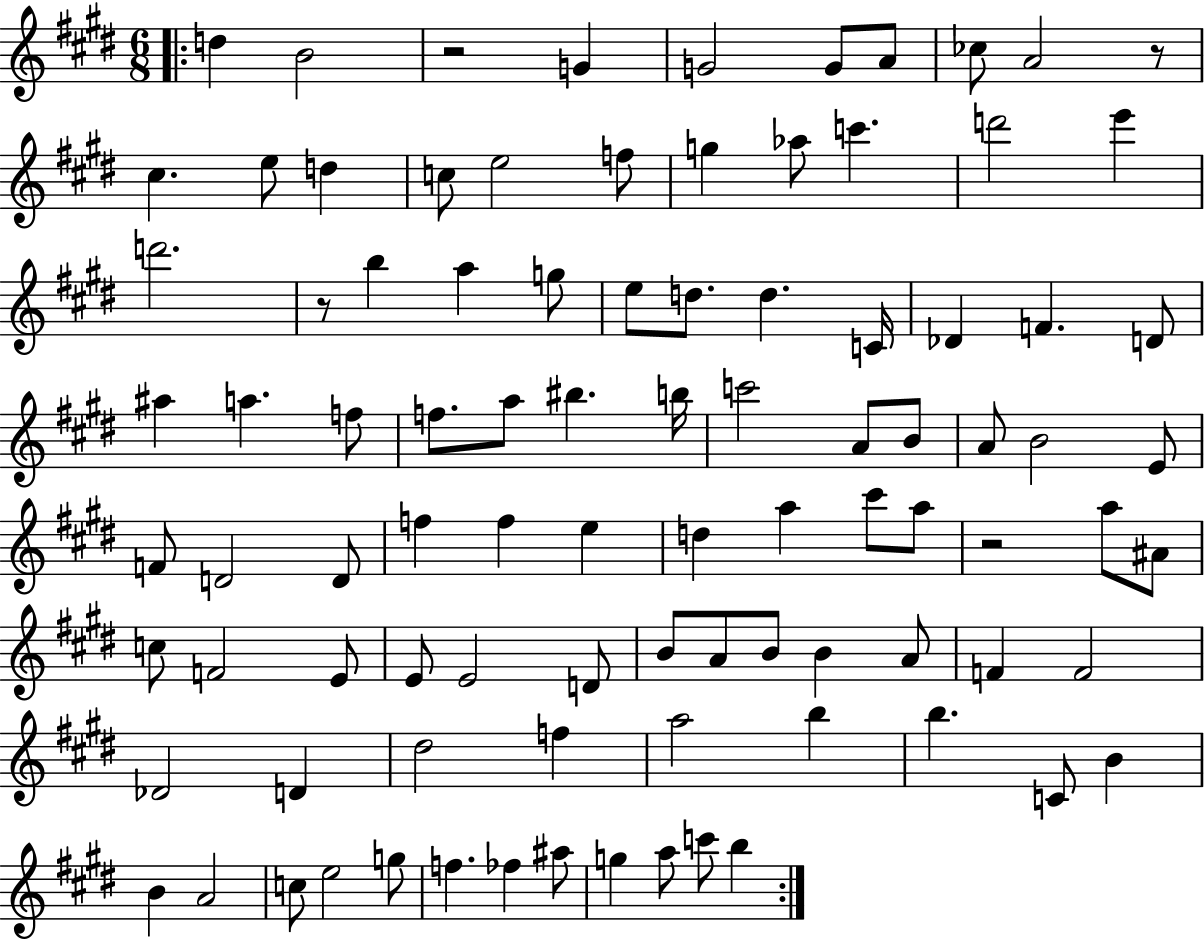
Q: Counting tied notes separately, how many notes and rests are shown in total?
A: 93